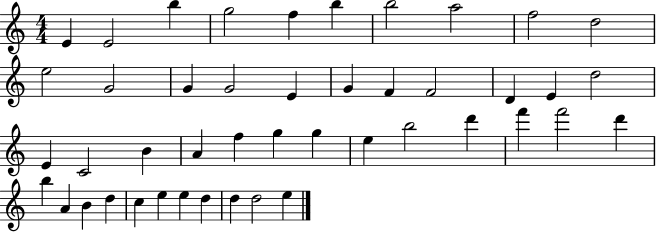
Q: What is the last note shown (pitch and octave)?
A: E5